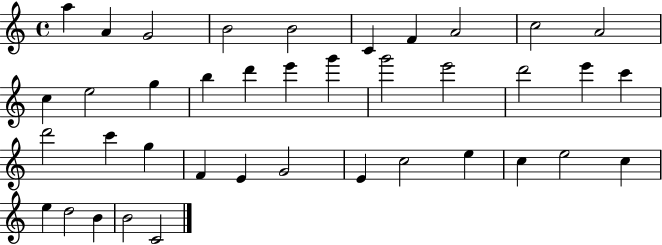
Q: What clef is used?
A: treble